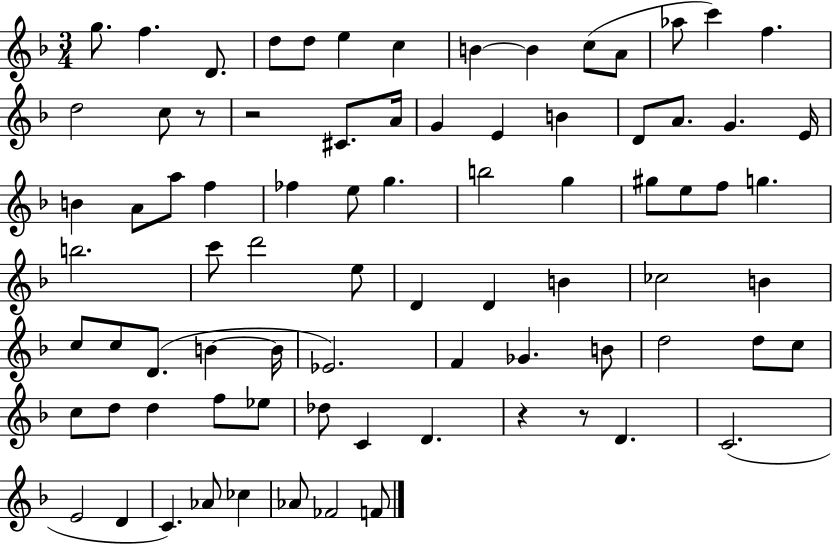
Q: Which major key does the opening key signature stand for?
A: F major